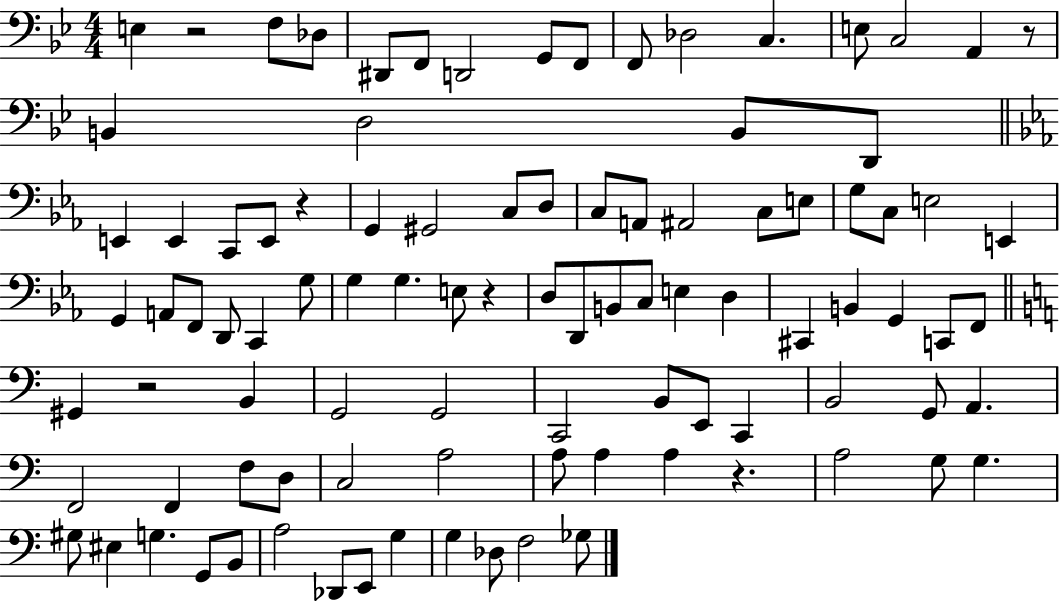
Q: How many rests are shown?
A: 6